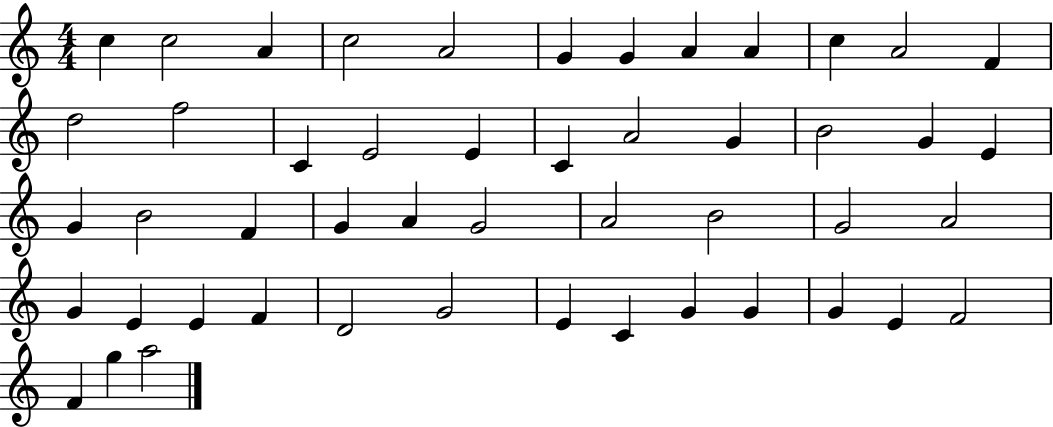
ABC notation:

X:1
T:
M:4/4
L:1/8
K:C
c2 c4 A2 | c4 A4 | G2 G2 A2 A2 | c2 A4 F2 |
d4 f4 | C2 E4 E2 | C2 A4 G2 | B4 G2 E2 |
G2 B4 F2 | G2 A2 G4 | A4 B4 | G4 A4 |
G2 E2 E2 F2 | D4 G4 | E2 C2 G2 G2 | G2 E2 F4 |
F2 g2 a4 |]